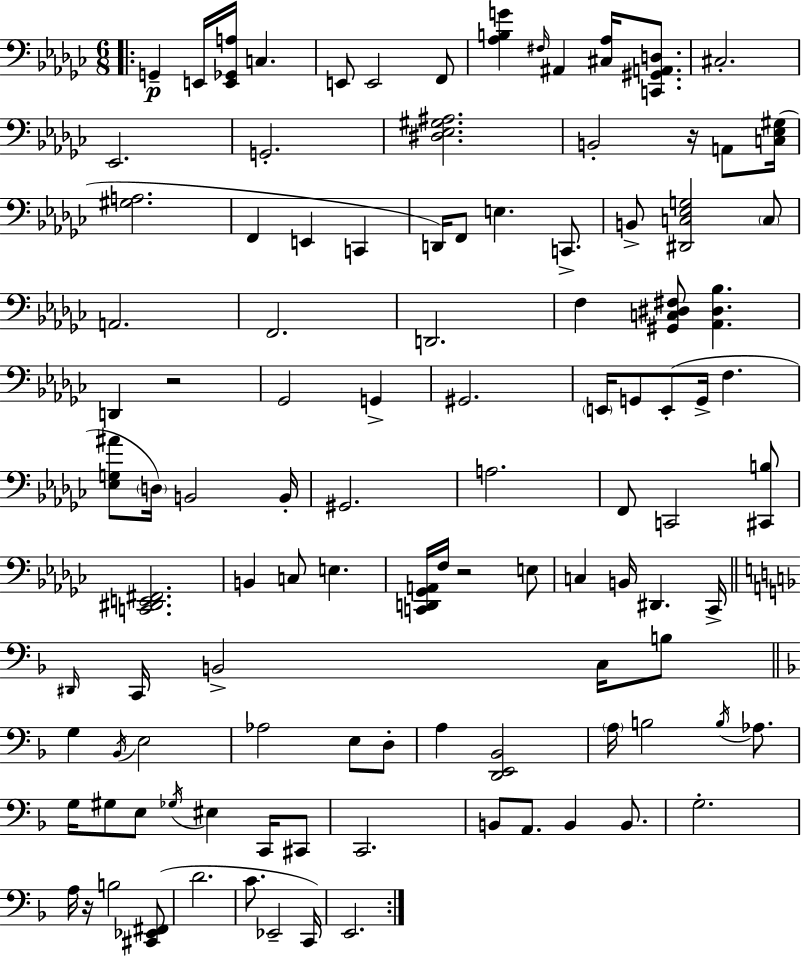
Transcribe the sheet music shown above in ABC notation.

X:1
T:
M:6/8
L:1/8
K:Ebm clef=bass
|: !p!!tenuto!=G,,2 =E,,/2 [=E,,_G,,=A,]/2 =C,3 | =E,, =E,,4 F,, | [A,=B,=G]2 {^F,/2} ^A,,2 [^C,_A,]/2 [=C,,^G,,=A,,=D,]3/2 | .^C,6 |
E,,6 | .=G,,6 | [^D,E,^G,^A,]6 | .=B,,4 z/2 =A,, ([=C,E,^G,]/2 |
[^G,=A,]6 | F,,2 =E,,2 =C,,2 | =D,,/2) F,, =E,3 !accent!=C,,3/2 | !accent!=B,, [^D,,=C,E,=G,]4 =C, |
=A,,6 | F,,6 | =D,,6 | F,2 [^G,,=C,^D,^F,] [A,,^D,B,]3 |
=D,,2 z4 | G,,4 !accent!=G,,2 | ^G,,6 | =E,,/2 =G,, (.=E,, !accent!=G,,/2 F,3 |
[E,=G,^A] =D,/2) =B,,4 .=B,,/2 | ^G,,6 | =A,6 | F,, =C,,4 [^C,,=B,] |
[=C,,^D,,=E,,^F,,]6 | =B,,2 =C, =E,3 | [=C,,=D,,G,,=A,,]/2 F,/2 z4 =E, | =C,2 =B,,/2 ^D,,3 !accent!_C,,/2 ||
K:Dm clef=bass
{^D,,/2} C,,/2 !accent!=B,,4 C,/2 =B, ||
K:Dm clef=bass
G,2 {/B,,/2} E,4 | _A,4 E, .D, | A,2 [D,,E,,B,,]4 | A,/2 =B,4 {/=B,/2} _A,3/2 |
G,/2 ^G, E, {/_G,/2} ^E,2 C,,/2 ^C,, | C,,6 | =B,, A,,3/2 =B,,2 =B,,3/2 | .G,6 |
A,/2 z/2 =B,4 ([^C,,_E,,^F,,] | D6 | C3/2 !tenuto!_E,,4 C,,/2) | E,,6 :|